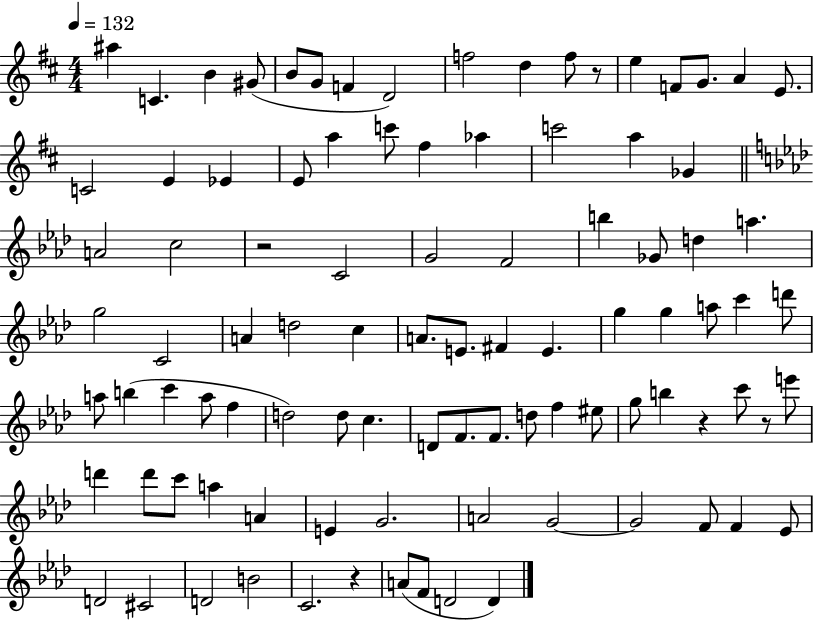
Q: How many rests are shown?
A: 5